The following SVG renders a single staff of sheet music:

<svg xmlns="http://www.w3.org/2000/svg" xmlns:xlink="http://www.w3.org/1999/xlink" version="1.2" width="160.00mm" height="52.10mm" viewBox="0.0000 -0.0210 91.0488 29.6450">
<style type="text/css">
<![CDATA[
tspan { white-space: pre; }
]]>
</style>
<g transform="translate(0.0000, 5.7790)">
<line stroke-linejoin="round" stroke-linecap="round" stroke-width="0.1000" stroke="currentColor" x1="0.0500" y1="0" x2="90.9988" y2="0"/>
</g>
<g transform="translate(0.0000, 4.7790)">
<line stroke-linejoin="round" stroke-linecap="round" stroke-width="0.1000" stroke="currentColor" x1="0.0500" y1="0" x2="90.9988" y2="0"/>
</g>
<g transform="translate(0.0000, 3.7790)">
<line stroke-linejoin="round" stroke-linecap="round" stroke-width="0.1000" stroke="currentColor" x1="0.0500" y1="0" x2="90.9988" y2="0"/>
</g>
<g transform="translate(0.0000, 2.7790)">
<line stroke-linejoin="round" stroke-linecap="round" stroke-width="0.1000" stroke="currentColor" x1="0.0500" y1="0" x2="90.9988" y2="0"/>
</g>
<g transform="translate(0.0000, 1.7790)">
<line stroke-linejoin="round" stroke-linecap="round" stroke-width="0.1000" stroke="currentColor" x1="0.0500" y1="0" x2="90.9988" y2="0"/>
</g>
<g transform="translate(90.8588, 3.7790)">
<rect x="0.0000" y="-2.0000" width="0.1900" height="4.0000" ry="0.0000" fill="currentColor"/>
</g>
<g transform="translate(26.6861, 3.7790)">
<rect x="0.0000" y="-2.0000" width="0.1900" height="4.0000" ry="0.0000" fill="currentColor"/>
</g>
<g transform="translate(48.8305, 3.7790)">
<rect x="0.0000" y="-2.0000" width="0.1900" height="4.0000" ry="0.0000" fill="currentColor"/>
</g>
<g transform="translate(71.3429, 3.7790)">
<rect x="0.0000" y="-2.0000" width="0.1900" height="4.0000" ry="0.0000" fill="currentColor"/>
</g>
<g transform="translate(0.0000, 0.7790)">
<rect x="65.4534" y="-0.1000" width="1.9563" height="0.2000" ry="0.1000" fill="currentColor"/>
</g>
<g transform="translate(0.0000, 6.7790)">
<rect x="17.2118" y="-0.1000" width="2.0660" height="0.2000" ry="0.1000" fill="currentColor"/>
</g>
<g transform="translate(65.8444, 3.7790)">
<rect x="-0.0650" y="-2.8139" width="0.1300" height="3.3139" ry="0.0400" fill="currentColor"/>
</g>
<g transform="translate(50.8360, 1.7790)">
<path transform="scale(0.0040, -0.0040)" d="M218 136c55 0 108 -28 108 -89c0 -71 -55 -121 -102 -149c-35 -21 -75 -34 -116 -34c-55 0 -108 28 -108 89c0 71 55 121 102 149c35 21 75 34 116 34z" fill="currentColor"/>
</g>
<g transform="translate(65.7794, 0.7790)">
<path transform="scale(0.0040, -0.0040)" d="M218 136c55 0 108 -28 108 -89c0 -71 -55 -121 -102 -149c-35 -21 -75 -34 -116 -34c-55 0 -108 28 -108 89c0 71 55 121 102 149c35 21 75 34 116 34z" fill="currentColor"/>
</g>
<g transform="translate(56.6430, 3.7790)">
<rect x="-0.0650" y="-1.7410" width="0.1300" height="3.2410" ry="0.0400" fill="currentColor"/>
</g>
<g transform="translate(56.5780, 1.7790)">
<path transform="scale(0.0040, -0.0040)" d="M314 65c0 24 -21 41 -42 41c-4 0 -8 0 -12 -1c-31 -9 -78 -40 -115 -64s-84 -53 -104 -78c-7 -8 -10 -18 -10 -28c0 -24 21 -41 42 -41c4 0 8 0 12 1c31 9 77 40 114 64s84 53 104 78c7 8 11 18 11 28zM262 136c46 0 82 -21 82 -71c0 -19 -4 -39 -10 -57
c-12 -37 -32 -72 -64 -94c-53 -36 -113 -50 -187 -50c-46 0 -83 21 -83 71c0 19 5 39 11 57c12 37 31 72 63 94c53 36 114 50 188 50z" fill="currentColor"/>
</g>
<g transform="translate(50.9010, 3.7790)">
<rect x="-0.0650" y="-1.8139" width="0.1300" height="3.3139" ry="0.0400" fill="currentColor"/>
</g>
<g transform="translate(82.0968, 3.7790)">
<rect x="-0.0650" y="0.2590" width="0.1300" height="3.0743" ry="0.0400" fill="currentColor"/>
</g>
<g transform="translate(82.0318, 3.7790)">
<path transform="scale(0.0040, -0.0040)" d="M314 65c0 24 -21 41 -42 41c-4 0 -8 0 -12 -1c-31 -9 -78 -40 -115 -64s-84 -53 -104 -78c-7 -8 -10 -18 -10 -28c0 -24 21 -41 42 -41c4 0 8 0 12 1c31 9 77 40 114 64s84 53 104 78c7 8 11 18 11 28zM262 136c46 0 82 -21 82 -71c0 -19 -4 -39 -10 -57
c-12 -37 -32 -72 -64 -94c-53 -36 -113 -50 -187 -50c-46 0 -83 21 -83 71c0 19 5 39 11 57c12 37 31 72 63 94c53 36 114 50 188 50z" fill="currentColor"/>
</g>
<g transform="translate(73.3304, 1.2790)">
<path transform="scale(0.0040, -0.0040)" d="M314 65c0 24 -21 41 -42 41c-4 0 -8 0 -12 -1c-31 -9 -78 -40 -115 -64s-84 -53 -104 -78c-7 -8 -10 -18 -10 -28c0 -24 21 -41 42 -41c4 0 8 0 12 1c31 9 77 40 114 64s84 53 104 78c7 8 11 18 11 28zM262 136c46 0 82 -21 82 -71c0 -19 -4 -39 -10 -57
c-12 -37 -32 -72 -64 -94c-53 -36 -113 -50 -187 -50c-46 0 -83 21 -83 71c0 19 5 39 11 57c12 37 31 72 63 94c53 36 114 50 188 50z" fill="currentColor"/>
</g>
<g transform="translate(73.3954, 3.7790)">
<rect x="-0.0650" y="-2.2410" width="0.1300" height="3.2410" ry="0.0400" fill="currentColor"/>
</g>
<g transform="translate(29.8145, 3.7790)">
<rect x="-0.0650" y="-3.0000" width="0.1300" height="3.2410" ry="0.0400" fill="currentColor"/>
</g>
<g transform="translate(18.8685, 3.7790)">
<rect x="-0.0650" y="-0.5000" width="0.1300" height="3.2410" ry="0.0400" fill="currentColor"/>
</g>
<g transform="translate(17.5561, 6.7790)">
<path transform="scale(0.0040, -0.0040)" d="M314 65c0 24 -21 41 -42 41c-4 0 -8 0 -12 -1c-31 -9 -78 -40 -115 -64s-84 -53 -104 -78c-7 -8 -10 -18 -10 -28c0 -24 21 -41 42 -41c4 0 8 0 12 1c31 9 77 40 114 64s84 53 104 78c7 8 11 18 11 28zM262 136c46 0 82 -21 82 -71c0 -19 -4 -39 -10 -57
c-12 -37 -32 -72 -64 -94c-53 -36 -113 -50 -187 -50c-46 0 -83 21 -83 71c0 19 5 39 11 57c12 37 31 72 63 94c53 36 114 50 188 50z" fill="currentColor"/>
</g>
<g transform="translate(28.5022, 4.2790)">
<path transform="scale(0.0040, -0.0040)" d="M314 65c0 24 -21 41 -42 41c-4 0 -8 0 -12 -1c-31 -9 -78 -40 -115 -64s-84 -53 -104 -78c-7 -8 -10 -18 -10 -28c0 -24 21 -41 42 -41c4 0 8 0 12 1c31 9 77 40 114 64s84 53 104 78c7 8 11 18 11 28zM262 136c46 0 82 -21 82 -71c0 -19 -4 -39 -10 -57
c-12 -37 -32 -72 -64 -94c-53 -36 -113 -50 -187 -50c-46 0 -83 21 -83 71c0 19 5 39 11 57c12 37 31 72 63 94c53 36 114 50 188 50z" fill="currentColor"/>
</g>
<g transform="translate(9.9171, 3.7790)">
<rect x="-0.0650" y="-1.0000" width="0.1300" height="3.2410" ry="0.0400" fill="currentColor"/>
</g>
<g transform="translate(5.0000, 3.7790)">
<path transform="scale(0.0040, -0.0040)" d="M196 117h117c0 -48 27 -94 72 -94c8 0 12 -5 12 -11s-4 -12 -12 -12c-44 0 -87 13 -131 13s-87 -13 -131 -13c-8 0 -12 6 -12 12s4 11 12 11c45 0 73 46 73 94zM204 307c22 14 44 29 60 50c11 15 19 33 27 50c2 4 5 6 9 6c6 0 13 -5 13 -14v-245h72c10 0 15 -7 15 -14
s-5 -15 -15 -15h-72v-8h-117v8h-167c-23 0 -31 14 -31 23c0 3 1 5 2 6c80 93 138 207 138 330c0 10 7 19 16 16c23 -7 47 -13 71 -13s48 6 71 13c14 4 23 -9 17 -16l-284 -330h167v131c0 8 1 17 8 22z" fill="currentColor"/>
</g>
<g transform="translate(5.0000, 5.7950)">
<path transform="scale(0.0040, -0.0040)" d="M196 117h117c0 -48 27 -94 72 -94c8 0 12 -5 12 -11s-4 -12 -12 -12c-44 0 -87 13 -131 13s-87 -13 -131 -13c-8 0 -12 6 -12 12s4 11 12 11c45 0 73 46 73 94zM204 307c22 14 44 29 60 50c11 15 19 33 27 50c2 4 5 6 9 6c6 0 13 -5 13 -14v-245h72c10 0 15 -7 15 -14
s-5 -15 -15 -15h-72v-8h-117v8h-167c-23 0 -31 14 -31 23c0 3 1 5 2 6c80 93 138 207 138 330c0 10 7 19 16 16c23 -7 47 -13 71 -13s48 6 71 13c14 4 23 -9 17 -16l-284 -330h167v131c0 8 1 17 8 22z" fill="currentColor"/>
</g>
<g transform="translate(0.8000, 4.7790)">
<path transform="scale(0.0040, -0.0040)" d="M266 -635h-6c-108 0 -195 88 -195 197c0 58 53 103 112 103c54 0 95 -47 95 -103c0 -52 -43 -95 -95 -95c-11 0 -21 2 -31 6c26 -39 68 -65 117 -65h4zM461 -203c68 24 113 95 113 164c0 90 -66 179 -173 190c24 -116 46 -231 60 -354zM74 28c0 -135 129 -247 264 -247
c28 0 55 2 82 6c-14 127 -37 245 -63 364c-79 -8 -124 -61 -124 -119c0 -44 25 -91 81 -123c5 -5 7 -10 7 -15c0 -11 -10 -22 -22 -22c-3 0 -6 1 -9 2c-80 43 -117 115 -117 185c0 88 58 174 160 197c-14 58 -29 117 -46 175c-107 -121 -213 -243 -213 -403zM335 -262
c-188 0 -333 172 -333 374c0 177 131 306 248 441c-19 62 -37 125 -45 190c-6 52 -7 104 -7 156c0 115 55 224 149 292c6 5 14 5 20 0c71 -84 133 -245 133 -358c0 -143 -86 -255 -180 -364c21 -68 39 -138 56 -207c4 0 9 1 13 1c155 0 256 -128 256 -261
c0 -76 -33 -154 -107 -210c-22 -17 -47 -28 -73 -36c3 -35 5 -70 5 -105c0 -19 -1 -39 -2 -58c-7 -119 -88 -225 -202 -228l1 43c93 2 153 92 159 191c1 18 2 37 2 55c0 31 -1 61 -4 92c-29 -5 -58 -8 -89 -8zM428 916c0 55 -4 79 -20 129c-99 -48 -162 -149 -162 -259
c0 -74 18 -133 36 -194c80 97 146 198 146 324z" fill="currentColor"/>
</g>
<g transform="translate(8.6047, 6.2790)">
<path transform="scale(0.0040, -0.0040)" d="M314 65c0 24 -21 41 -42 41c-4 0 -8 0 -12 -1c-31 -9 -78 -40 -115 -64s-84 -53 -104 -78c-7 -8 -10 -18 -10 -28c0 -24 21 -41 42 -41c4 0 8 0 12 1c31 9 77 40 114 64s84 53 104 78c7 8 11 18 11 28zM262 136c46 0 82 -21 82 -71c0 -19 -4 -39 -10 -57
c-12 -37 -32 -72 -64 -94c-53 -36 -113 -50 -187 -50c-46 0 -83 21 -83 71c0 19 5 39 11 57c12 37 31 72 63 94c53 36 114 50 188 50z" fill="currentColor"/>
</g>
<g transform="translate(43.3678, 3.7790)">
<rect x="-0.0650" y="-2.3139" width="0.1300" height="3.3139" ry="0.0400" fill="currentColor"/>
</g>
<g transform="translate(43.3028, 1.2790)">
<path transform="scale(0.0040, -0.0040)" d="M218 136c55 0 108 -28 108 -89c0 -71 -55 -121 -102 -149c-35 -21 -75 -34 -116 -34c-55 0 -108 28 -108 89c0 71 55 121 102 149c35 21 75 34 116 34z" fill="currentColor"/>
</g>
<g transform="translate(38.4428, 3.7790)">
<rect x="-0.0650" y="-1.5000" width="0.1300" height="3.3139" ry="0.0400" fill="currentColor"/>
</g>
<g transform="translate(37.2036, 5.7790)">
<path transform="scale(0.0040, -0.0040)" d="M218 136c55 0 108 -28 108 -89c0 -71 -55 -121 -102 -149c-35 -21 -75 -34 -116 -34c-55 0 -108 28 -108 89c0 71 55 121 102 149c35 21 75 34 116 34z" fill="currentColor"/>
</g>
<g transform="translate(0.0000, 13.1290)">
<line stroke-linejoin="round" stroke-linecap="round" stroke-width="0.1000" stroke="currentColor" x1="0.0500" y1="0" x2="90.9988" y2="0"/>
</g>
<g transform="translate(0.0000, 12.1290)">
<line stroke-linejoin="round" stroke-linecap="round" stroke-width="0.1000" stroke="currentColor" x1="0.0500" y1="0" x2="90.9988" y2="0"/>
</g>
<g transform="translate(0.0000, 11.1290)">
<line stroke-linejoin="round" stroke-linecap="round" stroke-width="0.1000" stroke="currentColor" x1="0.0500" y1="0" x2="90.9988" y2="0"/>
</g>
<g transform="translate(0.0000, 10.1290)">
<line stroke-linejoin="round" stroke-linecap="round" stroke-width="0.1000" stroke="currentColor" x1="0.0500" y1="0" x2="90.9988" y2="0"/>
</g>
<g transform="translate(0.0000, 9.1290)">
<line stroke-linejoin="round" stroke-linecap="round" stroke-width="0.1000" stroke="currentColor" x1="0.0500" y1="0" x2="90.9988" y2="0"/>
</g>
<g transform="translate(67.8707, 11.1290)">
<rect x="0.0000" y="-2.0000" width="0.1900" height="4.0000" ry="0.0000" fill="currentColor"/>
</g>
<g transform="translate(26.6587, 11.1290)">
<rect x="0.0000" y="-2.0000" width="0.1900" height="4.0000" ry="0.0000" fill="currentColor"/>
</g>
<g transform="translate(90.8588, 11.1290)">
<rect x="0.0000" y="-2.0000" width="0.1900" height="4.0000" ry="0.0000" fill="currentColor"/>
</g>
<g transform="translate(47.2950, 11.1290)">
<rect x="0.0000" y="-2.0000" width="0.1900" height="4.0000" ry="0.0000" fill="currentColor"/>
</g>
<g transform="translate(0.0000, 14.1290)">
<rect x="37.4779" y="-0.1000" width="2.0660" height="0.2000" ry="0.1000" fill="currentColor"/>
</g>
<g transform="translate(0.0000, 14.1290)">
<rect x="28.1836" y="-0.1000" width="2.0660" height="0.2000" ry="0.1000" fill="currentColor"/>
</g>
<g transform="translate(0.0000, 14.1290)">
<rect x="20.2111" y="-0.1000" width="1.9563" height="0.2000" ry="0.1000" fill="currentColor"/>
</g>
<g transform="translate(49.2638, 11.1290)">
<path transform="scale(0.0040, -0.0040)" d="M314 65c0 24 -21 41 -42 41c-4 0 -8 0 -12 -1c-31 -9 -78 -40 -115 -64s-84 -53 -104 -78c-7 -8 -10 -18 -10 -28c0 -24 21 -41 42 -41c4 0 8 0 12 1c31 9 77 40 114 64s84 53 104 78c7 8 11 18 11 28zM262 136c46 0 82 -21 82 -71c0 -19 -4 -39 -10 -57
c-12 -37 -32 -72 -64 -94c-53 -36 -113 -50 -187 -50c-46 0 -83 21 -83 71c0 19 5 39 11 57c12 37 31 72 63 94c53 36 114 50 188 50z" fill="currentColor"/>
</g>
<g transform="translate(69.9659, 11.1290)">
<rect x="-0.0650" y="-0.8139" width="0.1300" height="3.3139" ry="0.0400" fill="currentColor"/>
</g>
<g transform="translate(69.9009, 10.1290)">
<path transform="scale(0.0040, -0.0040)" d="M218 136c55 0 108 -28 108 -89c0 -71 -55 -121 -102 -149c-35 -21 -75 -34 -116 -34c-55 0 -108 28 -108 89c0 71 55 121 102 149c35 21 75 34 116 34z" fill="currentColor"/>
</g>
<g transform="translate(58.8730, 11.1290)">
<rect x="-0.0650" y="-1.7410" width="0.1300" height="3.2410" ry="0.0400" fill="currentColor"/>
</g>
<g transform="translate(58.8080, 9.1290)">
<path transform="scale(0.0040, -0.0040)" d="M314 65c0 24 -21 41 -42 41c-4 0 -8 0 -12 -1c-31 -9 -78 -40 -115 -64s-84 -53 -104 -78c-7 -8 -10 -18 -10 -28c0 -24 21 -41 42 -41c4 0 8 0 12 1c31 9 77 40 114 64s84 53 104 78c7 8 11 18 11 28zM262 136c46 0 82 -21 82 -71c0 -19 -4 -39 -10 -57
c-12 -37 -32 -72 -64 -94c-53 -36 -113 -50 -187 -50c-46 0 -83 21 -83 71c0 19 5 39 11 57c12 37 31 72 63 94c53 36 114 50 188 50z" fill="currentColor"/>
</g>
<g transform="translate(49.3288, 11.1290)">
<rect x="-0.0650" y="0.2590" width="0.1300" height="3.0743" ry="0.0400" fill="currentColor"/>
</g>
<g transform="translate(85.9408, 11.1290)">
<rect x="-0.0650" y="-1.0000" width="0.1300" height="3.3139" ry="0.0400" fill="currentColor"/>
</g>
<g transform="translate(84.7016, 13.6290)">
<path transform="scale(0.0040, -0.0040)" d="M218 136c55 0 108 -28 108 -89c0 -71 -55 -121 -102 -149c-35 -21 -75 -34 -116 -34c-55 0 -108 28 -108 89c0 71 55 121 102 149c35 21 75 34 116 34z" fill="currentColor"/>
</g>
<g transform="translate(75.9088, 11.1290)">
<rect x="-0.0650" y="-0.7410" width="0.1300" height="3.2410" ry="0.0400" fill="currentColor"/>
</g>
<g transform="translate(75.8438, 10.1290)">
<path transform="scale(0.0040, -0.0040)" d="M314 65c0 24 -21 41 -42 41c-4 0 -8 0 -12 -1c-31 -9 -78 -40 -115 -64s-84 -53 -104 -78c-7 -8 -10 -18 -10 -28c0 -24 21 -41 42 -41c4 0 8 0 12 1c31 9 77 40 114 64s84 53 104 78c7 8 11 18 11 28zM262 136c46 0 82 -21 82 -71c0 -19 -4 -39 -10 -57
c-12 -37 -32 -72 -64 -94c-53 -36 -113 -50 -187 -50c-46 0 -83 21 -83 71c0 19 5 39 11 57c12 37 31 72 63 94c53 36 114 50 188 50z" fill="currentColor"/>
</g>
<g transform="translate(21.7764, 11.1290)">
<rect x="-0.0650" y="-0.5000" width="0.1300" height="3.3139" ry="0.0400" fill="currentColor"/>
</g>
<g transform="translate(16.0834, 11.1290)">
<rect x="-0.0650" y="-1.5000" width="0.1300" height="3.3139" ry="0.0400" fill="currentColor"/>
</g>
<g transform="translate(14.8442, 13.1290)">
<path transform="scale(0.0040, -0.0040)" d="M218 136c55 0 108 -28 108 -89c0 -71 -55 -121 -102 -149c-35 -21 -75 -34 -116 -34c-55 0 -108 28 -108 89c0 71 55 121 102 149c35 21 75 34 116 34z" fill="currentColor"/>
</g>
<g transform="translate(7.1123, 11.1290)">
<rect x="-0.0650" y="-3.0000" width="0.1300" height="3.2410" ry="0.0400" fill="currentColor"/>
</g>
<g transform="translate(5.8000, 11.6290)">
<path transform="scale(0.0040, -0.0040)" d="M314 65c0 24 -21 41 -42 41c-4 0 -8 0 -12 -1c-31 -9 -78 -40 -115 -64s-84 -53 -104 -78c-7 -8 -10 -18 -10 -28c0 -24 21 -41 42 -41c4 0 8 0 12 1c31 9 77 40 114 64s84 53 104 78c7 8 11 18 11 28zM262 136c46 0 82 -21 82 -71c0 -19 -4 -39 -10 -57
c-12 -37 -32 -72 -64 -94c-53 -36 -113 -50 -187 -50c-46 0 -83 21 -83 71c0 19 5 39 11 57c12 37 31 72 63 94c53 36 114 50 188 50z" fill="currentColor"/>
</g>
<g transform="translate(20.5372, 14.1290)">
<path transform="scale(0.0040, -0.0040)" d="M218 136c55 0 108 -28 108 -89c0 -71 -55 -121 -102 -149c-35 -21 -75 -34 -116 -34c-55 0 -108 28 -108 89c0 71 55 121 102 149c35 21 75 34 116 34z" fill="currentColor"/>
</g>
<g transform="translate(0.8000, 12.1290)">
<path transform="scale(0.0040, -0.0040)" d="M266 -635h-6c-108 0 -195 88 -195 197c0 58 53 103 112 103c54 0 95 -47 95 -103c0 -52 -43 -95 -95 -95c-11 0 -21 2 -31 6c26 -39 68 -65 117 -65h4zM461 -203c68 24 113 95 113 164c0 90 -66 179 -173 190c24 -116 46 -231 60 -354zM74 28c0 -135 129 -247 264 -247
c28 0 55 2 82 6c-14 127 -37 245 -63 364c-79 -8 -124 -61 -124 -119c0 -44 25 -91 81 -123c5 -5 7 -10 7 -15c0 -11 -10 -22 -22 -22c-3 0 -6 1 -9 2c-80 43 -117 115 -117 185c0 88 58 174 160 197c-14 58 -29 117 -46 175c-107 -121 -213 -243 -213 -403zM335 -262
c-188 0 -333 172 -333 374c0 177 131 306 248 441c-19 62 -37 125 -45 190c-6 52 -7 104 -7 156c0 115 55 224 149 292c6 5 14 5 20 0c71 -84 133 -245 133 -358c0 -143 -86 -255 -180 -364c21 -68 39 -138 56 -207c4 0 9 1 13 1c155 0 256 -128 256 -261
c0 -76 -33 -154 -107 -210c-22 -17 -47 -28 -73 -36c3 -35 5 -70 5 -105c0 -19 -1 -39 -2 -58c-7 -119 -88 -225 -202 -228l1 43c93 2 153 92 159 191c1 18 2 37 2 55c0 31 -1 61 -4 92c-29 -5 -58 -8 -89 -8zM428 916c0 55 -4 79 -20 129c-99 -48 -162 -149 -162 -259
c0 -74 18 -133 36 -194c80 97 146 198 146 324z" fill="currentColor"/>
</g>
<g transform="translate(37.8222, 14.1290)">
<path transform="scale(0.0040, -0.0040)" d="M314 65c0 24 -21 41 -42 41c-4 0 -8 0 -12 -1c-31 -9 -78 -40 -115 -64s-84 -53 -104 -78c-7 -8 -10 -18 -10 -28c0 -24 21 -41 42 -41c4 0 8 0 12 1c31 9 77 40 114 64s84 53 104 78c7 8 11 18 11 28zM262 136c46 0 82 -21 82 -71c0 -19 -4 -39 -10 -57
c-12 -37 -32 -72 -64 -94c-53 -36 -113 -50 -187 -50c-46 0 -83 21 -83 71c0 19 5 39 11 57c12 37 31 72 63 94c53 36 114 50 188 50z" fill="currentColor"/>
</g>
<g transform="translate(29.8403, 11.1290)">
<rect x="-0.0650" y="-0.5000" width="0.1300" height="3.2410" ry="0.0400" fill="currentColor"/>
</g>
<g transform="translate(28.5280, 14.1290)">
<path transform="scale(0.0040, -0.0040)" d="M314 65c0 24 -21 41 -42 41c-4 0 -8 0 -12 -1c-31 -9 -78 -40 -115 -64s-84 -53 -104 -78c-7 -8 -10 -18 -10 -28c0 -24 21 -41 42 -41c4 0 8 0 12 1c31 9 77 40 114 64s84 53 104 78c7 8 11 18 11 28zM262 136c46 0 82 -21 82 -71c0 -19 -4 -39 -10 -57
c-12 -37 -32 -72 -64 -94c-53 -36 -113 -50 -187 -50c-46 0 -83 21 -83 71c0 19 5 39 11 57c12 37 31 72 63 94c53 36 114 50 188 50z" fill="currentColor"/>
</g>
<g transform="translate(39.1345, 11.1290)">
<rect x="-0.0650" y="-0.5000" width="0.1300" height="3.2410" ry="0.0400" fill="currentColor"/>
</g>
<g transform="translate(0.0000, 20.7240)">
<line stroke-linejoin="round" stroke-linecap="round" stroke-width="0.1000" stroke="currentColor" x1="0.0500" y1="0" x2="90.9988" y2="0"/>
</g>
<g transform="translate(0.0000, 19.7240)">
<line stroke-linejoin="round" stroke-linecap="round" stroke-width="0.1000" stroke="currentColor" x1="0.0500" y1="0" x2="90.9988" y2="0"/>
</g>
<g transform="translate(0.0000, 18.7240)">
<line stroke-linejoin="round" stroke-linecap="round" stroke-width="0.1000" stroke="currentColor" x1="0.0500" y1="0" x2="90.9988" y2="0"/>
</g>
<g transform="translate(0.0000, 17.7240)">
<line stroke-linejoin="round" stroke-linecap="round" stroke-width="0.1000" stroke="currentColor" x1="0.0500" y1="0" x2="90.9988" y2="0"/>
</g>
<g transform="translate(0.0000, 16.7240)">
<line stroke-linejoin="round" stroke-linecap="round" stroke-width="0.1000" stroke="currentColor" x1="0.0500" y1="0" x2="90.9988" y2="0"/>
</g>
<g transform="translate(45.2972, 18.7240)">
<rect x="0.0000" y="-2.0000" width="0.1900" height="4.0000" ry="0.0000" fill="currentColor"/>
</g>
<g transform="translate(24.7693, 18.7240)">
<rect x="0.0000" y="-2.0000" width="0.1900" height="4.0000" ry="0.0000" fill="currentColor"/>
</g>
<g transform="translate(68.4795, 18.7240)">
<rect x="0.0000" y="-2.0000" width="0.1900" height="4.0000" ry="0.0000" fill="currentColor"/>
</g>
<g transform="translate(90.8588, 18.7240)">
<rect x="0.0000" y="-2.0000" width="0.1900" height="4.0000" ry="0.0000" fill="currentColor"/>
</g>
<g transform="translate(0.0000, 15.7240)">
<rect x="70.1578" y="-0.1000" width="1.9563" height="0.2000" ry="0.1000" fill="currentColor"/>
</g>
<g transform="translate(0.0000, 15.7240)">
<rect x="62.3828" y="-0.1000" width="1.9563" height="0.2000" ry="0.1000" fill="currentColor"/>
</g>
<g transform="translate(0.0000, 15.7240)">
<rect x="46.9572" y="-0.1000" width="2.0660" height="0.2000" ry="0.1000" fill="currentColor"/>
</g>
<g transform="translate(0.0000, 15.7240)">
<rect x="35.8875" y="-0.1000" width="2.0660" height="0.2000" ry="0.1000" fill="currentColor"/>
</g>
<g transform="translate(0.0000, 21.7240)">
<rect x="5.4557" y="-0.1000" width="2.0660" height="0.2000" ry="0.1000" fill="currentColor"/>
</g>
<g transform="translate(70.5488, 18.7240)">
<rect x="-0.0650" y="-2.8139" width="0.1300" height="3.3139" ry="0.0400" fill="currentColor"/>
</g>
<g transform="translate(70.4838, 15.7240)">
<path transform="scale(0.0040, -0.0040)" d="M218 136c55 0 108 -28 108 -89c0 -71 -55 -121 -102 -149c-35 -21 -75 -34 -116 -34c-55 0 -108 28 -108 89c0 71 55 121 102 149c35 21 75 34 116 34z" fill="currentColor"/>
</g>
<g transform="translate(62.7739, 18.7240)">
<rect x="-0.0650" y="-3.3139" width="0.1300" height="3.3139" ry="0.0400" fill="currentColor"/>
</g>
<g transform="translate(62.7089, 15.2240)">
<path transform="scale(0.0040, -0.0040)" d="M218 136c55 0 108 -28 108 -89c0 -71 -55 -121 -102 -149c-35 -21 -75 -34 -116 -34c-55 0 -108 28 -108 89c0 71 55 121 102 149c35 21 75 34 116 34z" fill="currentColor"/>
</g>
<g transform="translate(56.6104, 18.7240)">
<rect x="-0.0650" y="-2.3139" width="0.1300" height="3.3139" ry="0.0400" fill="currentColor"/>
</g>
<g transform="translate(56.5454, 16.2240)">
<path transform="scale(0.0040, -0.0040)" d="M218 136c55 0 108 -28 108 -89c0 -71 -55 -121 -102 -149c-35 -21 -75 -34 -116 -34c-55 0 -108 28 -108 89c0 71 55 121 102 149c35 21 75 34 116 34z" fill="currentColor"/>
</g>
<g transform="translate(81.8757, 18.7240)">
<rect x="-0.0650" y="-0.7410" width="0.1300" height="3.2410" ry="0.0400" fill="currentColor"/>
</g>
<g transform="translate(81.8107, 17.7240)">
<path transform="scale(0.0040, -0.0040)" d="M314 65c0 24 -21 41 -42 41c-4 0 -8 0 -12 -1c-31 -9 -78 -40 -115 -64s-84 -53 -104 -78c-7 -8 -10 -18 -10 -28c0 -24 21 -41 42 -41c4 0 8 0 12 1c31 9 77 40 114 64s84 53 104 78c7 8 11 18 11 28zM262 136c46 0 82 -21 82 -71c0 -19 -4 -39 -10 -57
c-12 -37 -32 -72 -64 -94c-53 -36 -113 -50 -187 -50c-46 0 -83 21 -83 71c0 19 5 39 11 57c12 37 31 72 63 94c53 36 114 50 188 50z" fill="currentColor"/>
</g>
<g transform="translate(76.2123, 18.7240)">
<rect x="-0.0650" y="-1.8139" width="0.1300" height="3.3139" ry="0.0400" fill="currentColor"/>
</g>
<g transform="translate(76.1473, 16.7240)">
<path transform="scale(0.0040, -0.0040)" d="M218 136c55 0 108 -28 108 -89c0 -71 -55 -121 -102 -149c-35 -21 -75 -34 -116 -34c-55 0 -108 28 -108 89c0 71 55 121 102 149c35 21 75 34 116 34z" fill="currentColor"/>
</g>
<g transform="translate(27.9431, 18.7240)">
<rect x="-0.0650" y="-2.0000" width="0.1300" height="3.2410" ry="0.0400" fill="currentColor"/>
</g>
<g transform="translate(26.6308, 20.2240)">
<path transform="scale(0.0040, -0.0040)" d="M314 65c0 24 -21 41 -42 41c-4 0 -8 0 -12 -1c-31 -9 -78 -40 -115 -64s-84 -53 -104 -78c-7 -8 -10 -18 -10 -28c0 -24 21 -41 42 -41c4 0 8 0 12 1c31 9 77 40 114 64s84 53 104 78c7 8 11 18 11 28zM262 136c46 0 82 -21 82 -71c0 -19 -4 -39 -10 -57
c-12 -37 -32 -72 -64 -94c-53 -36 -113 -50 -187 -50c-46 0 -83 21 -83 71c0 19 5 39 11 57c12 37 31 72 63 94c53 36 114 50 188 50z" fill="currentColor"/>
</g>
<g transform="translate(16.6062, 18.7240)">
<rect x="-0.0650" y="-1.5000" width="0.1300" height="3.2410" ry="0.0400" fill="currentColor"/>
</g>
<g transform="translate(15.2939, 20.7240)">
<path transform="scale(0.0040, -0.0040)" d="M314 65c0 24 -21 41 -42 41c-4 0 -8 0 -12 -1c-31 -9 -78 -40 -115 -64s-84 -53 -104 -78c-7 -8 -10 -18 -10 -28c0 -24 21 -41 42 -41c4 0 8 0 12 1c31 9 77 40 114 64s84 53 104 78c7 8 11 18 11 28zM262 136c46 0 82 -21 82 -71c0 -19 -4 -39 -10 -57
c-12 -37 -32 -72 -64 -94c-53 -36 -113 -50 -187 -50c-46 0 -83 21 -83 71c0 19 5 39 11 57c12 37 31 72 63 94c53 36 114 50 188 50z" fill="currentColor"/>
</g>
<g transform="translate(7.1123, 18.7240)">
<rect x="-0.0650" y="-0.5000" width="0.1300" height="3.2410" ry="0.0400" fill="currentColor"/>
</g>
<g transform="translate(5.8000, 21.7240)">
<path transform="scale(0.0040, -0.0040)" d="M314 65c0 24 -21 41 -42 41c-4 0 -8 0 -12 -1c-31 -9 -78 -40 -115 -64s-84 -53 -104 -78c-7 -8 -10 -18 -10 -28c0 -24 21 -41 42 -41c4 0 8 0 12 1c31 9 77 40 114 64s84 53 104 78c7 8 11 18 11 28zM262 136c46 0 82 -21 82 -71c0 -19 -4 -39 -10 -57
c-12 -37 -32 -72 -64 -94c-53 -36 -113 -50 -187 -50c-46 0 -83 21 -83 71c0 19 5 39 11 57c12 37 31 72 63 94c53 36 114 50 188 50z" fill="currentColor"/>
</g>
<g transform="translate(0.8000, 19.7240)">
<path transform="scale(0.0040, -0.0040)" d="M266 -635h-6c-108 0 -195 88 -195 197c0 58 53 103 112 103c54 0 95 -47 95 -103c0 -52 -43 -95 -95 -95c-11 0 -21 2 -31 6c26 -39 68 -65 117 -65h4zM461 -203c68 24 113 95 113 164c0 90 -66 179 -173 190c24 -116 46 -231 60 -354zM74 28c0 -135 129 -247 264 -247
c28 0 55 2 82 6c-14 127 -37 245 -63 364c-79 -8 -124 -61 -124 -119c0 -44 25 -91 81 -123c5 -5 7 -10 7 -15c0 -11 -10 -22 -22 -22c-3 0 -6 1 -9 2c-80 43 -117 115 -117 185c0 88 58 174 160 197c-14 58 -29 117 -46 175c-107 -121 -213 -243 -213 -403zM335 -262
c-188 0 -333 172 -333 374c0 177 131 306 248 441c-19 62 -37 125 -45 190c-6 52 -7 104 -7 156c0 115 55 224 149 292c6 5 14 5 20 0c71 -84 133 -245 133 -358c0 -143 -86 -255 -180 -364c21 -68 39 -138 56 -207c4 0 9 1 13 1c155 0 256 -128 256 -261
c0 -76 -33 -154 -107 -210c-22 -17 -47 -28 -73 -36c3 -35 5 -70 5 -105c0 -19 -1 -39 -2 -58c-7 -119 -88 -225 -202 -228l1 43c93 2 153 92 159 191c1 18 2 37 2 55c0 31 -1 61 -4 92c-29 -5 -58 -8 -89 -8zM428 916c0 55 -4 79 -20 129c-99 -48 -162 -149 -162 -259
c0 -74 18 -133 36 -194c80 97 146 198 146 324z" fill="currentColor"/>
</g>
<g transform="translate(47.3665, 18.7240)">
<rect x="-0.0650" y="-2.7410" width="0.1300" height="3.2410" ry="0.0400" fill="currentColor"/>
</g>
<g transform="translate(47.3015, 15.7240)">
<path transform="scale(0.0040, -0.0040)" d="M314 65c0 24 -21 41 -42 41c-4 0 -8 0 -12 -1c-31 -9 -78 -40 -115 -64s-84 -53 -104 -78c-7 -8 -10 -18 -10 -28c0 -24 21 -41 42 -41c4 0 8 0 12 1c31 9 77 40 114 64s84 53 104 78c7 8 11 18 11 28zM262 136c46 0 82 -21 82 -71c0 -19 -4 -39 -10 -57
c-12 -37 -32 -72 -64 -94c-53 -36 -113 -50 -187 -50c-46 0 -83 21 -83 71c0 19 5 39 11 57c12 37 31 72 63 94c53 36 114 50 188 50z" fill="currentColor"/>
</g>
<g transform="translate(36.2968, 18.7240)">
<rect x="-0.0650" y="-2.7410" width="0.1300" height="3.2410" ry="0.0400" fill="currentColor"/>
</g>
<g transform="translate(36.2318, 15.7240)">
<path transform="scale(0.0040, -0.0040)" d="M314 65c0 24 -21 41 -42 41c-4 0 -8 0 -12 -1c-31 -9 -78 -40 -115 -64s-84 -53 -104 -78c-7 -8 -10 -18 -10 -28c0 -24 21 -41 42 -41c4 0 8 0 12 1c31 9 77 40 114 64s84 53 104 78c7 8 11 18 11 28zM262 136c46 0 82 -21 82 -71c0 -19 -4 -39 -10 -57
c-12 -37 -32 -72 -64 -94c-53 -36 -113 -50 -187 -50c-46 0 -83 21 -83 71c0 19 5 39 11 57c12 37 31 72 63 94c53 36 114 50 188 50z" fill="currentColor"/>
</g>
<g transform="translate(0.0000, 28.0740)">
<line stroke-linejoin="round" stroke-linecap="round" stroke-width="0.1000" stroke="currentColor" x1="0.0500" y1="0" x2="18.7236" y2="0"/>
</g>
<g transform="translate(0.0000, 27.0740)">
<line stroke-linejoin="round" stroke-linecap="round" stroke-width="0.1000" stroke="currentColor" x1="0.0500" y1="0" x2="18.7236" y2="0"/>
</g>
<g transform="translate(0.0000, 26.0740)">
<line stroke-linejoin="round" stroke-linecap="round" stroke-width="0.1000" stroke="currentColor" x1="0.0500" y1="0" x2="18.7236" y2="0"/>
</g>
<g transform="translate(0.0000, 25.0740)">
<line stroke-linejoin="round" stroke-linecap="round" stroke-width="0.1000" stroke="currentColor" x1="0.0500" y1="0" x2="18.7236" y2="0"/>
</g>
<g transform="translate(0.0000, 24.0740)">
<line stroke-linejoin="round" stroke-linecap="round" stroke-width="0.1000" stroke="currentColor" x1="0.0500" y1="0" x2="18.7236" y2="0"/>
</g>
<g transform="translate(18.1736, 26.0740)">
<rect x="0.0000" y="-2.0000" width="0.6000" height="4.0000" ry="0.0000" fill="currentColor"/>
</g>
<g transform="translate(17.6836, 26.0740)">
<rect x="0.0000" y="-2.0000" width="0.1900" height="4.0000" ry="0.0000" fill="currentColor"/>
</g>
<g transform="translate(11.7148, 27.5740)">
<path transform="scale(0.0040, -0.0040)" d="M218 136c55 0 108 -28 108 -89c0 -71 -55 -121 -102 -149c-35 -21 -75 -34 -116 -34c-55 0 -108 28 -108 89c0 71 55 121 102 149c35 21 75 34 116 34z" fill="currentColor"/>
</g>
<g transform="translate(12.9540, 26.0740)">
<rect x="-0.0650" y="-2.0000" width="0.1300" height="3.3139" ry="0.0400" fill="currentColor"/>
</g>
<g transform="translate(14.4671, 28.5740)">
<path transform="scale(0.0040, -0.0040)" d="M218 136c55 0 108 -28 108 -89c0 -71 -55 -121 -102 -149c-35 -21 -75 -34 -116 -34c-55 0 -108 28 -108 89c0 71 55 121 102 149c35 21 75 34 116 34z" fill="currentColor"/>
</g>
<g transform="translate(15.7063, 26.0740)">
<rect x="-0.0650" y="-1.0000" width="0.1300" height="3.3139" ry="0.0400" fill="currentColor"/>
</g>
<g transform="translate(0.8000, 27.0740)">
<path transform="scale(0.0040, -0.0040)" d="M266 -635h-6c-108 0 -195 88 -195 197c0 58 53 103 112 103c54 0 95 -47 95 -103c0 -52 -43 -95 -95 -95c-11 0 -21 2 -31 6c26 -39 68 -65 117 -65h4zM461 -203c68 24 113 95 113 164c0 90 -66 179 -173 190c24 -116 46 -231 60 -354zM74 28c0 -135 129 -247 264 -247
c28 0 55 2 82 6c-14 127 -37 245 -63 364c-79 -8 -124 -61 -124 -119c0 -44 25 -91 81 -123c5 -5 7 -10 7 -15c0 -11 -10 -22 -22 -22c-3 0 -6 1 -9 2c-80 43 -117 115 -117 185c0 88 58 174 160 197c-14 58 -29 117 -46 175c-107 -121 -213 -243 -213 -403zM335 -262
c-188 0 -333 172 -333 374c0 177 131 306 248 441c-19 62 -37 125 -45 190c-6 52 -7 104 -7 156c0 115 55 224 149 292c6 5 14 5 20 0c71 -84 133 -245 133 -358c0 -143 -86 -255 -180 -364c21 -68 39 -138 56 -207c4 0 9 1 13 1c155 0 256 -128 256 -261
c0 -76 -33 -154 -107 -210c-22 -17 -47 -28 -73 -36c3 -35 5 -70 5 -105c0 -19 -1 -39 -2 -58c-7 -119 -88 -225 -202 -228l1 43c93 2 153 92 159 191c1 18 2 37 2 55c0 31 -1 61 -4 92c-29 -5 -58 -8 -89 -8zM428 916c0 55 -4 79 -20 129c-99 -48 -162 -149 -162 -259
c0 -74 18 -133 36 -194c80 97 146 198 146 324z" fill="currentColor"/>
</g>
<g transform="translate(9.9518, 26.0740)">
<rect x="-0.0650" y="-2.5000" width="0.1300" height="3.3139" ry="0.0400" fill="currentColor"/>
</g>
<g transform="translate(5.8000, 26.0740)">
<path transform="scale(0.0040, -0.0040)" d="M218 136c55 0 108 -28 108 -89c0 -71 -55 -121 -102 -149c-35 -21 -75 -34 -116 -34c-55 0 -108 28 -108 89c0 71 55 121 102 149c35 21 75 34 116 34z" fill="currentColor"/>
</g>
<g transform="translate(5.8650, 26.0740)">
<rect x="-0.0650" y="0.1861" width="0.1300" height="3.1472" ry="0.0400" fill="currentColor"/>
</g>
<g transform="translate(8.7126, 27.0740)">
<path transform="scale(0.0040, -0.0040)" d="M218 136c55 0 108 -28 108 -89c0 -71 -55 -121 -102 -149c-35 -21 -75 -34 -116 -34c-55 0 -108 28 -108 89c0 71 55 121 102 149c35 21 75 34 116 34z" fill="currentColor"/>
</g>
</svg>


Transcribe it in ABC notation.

X:1
T:
M:4/4
L:1/8
K:C
D4 C4 | A4 E2 g2 | f2 f4 a2 | g4 B4 |
A4 E2 C2 | C4 C4 | B4 f4 | d2 d4 D2 |
C4 E4 | F4 a4 | a4 g2 b2 | a2 f2 d4 |
B2 G2 F2 D2 |]